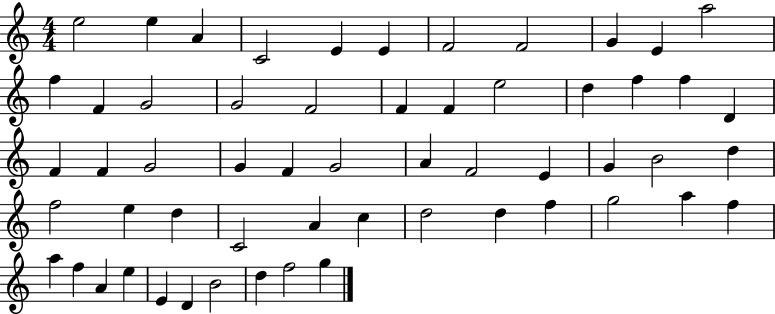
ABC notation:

X:1
T:
M:4/4
L:1/8
K:C
e4 e2 A2 | C4 E2 E2 | F4 F4 | G2 E2 a4 |
f2 F2 G4 | G4 F4 | F2 F2 e4 | d2 f2 f2 D2 |
F2 F2 G4 | G2 F2 G4 | A2 F4 E2 | G2 B4 d2 |
f4 e2 d2 | C4 A2 c2 | d4 d2 f2 | g4 a2 f2 |
a2 f2 A2 e2 | E2 D2 B4 | d2 f4 g2 |]